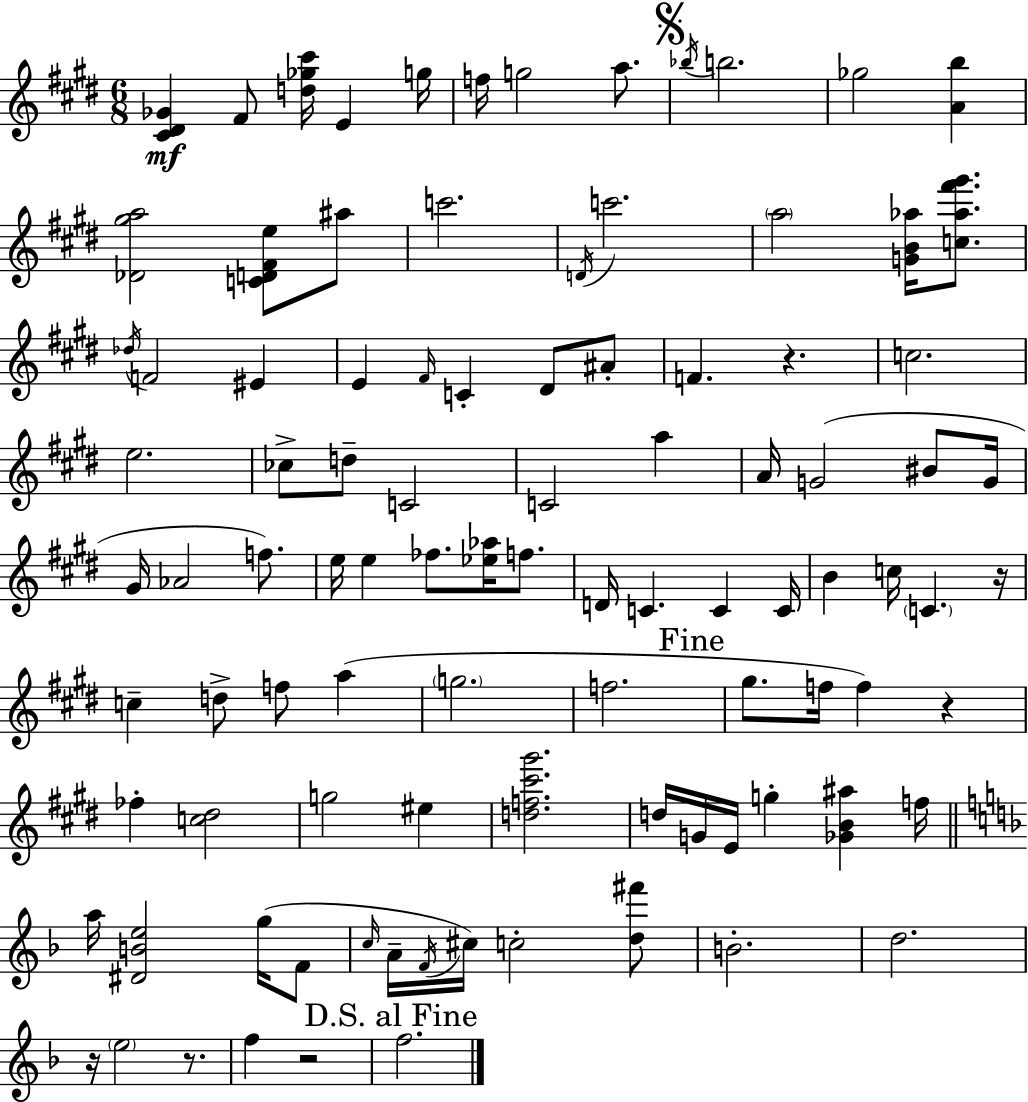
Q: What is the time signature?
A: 6/8